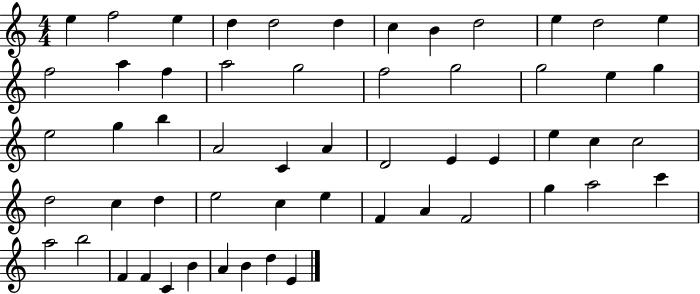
{
  \clef treble
  \numericTimeSignature
  \time 4/4
  \key c \major
  e''4 f''2 e''4 | d''4 d''2 d''4 | c''4 b'4 d''2 | e''4 d''2 e''4 | \break f''2 a''4 f''4 | a''2 g''2 | f''2 g''2 | g''2 e''4 g''4 | \break e''2 g''4 b''4 | a'2 c'4 a'4 | d'2 e'4 e'4 | e''4 c''4 c''2 | \break d''2 c''4 d''4 | e''2 c''4 e''4 | f'4 a'4 f'2 | g''4 a''2 c'''4 | \break a''2 b''2 | f'4 f'4 c'4 b'4 | a'4 b'4 d''4 e'4 | \bar "|."
}